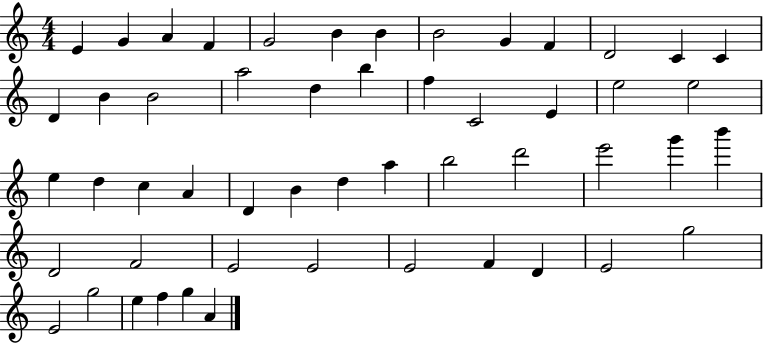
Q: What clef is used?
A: treble